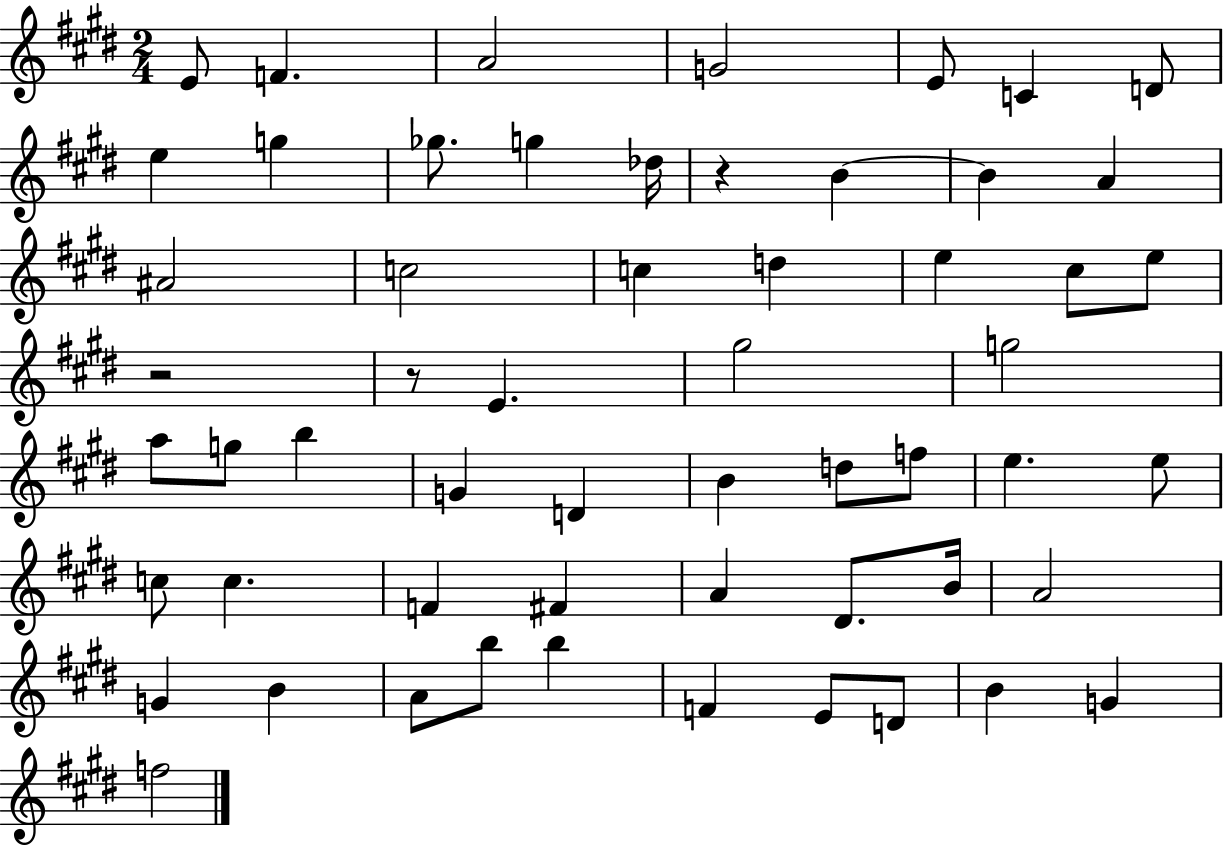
{
  \clef treble
  \numericTimeSignature
  \time 2/4
  \key e \major
  e'8 f'4. | a'2 | g'2 | e'8 c'4 d'8 | \break e''4 g''4 | ges''8. g''4 des''16 | r4 b'4~ | b'4 a'4 | \break ais'2 | c''2 | c''4 d''4 | e''4 cis''8 e''8 | \break r2 | r8 e'4. | gis''2 | g''2 | \break a''8 g''8 b''4 | g'4 d'4 | b'4 d''8 f''8 | e''4. e''8 | \break c''8 c''4. | f'4 fis'4 | a'4 dis'8. b'16 | a'2 | \break g'4 b'4 | a'8 b''8 b''4 | f'4 e'8 d'8 | b'4 g'4 | \break f''2 | \bar "|."
}